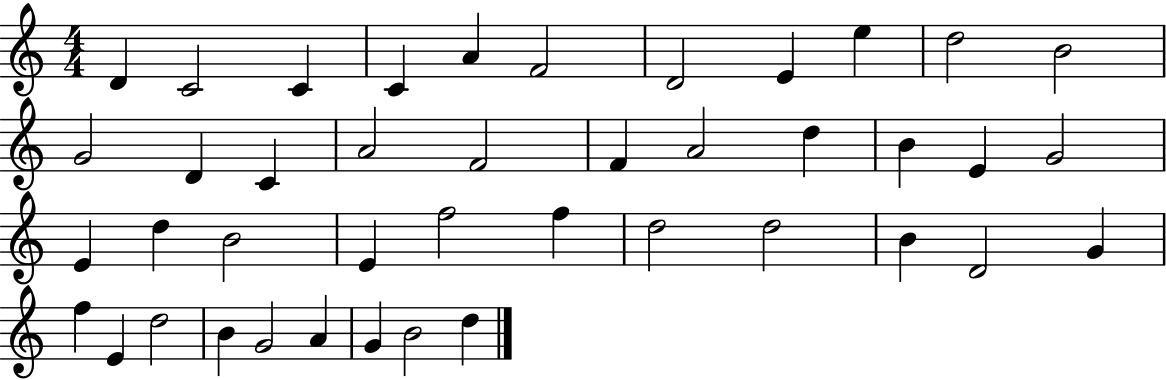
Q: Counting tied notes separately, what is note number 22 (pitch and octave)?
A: G4